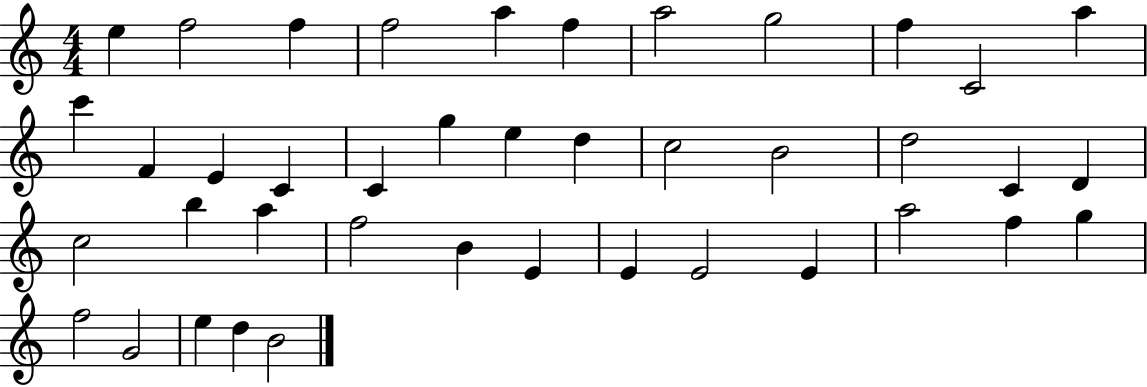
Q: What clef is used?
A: treble